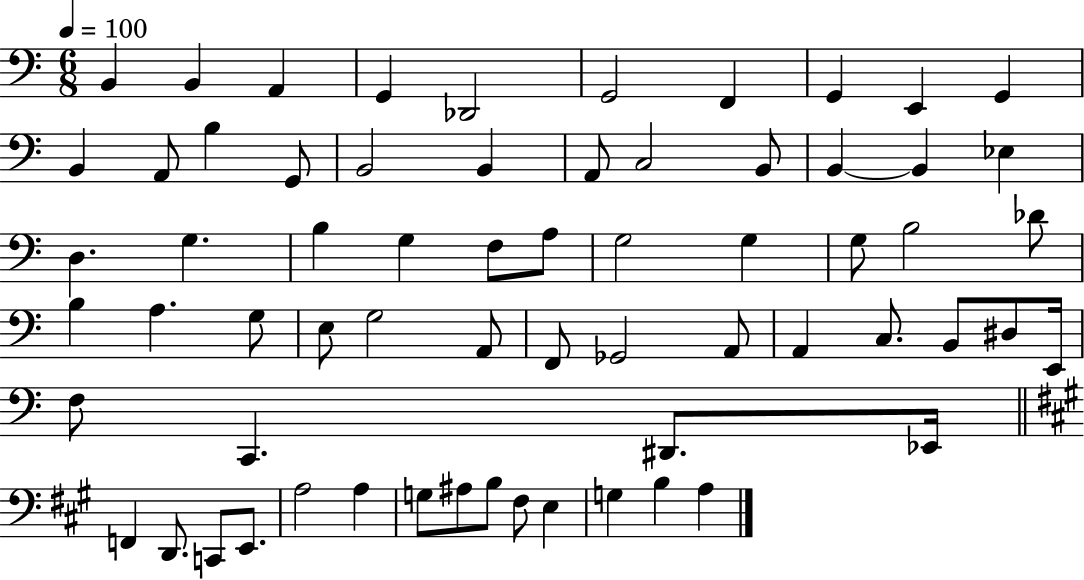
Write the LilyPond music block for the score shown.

{
  \clef bass
  \numericTimeSignature
  \time 6/8
  \key c \major
  \tempo 4 = 100
  b,4 b,4 a,4 | g,4 des,2 | g,2 f,4 | g,4 e,4 g,4 | \break b,4 a,8 b4 g,8 | b,2 b,4 | a,8 c2 b,8 | b,4~ b,4 ees4 | \break d4. g4. | b4 g4 f8 a8 | g2 g4 | g8 b2 des'8 | \break b4 a4. g8 | e8 g2 a,8 | f,8 ges,2 a,8 | a,4 c8. b,8 dis8 e,16 | \break f8 c,4. dis,8. ees,16 | \bar "||" \break \key a \major f,4 d,8. c,8 e,8. | a2 a4 | g8 ais8 b8 fis8 e4 | g4 b4 a4 | \break \bar "|."
}